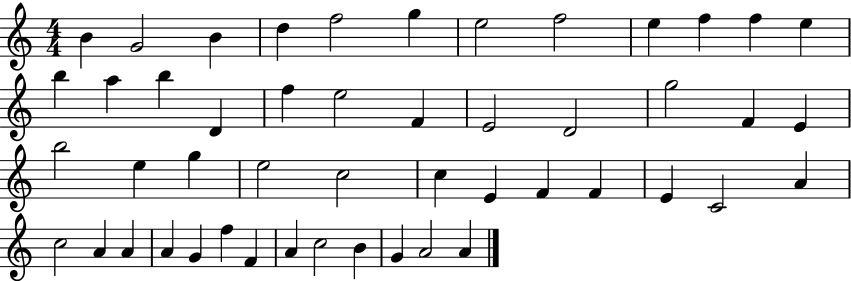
X:1
T:
M:4/4
L:1/8
K:C
B2 G4 B2 | d2 f4 g2 | e4 f4 | e2 f2 f2 e2 |
b2 a2 b2 D2 | f2 e4 F2 | E4 D4 | g4 F2 E2 |
b4 e2 g2 | e4 c4 | c2 E2 F2 F2 | E2 C4 A2 |
c4 A2 A2 | A2 G2 f2 F2 | A2 c4 B2 | G2 A4 A2 |]